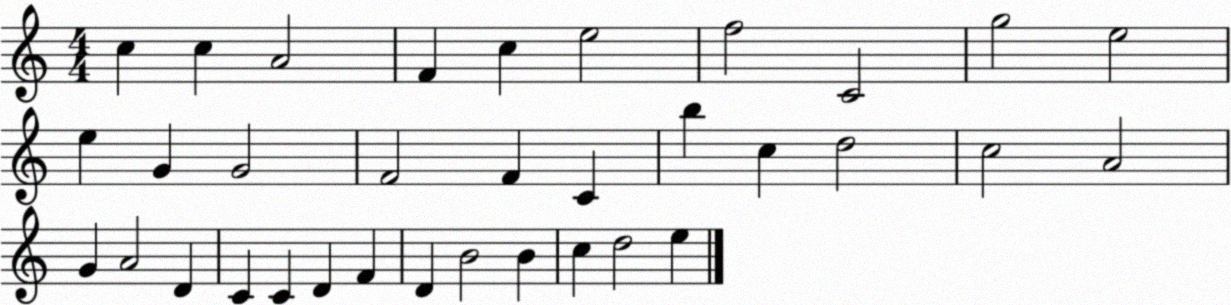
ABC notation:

X:1
T:
M:4/4
L:1/8
K:C
c2 c2 A4 | F2 c2 e4 | f4 C4 | g4 e4 |
e2 G2 G4 | F4 F2 C2 | b2 c2 d4 | c4 A4 |
G2 A4 D2 | C2 C2 D2 F2 | D2 B4 B2 | c2 d4 e2 |]